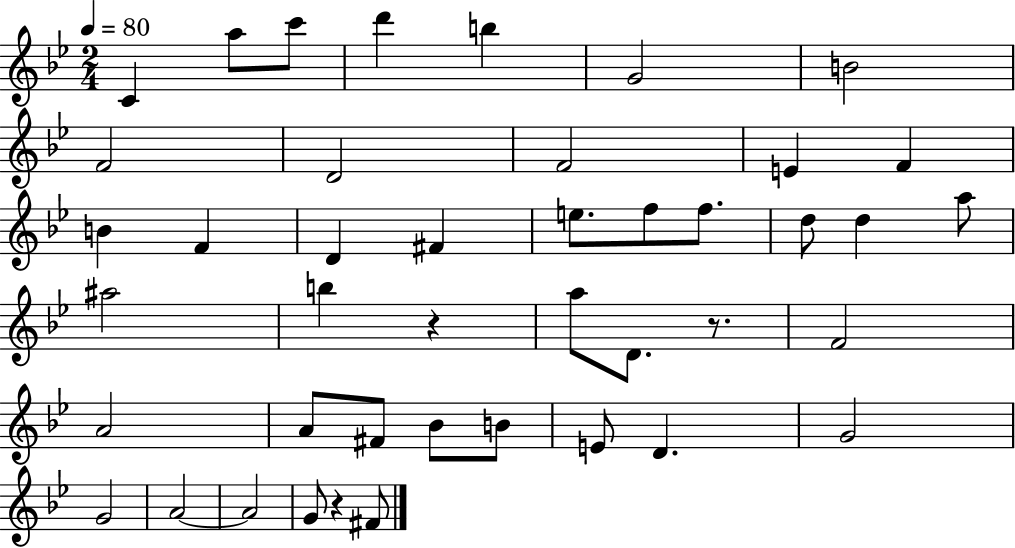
{
  \clef treble
  \numericTimeSignature
  \time 2/4
  \key bes \major
  \tempo 4 = 80
  c'4 a''8 c'''8 | d'''4 b''4 | g'2 | b'2 | \break f'2 | d'2 | f'2 | e'4 f'4 | \break b'4 f'4 | d'4 fis'4 | e''8. f''8 f''8. | d''8 d''4 a''8 | \break ais''2 | b''4 r4 | a''8 d'8. r8. | f'2 | \break a'2 | a'8 fis'8 bes'8 b'8 | e'8 d'4. | g'2 | \break g'2 | a'2~ | a'2 | g'8 r4 fis'8 | \break \bar "|."
}